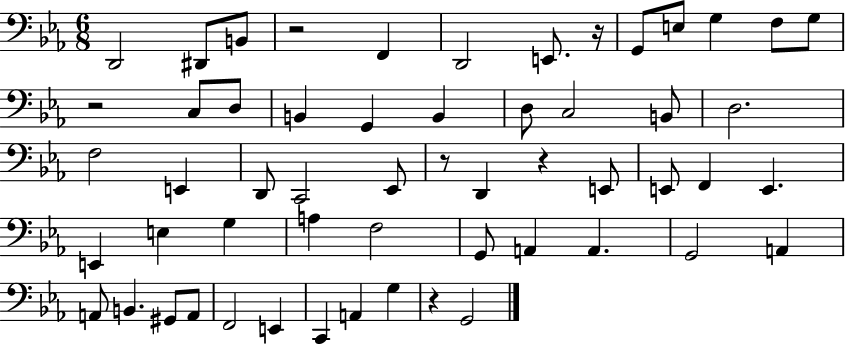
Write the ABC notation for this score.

X:1
T:
M:6/8
L:1/8
K:Eb clef=bass
D,,4 ^D,, =B,, | z4 F,,2 | D,,4 =E,,3/2 z/2 | G,, =E, G,2 F, G, |
z4 C, D, | =B,,2 G,,2 =B,,2 | D, C,4 =B,, | D,6 |
F,4 =E,,2 | D,, C,,4 E,, | z D,,2 z2 =E,, | =E,, F,,2 =E,,3 |
=E,,2 =E,2 G,2 | =A,2 F,4 | G,, =A,,2 =A,,3 | G,,4 =A,,2 |
=A,, =B,,3 ^G,, =A,, | F,,4 =E,,2 | C,,2 =A,,2 G,2 | z2 G,,4 |]